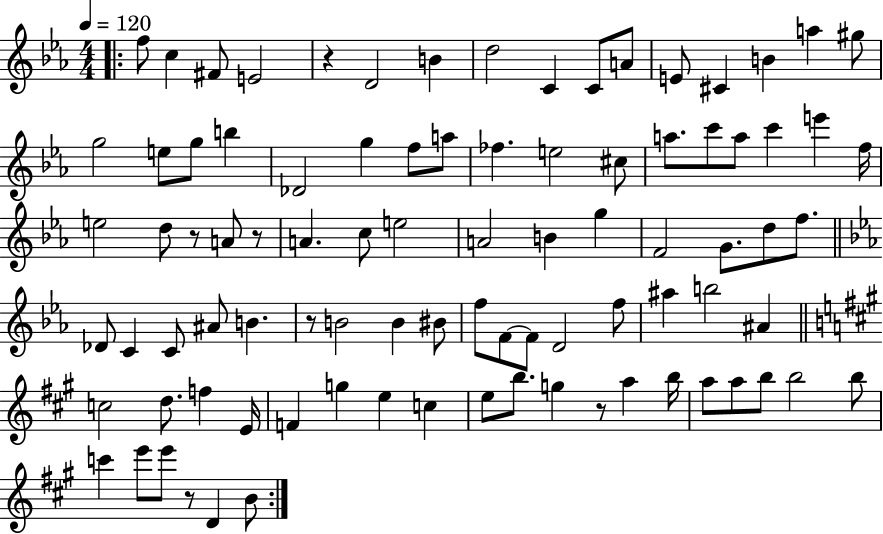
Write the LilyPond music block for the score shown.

{
  \clef treble
  \numericTimeSignature
  \time 4/4
  \key ees \major
  \tempo 4 = 120
  \repeat volta 2 { \bar ".|:" f''8 c''4 fis'8 e'2 | r4 d'2 b'4 | d''2 c'4 c'8 a'8 | e'8 cis'4 b'4 a''4 gis''8 | \break g''2 e''8 g''8 b''4 | des'2 g''4 f''8 a''8 | fes''4. e''2 cis''8 | a''8. c'''8 a''8 c'''4 e'''4 f''16 | \break e''2 d''8 r8 a'8 r8 | a'4. c''8 e''2 | a'2 b'4 g''4 | f'2 g'8. d''8 f''8. | \break \bar "||" \break \key c \minor des'8 c'4 c'8 ais'8 b'4. | r8 b'2 b'4 bis'8 | f''8 f'8~ f'8 d'2 f''8 | ais''4 b''2 ais'4 | \break \bar "||" \break \key a \major c''2 d''8. f''4 e'16 | f'4 g''4 e''4 c''4 | e''8 b''8. g''4 r8 a''4 b''16 | a''8 a''8 b''8 b''2 b''8 | \break c'''4 e'''8 e'''8 r8 d'4 b'8 | }
}